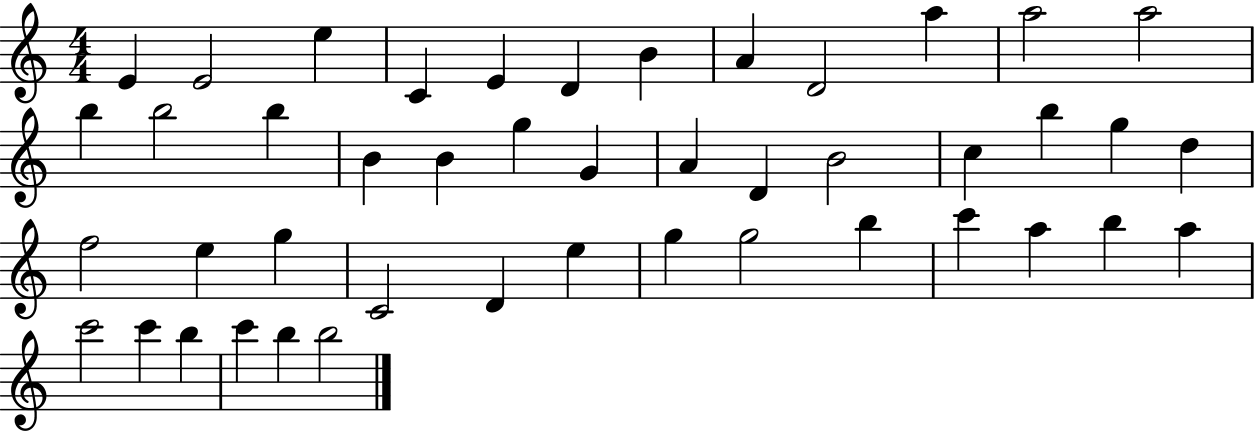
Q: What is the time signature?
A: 4/4